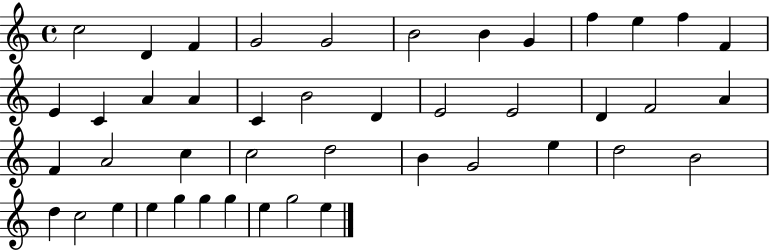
X:1
T:
M:C
L:1/8
K:C
c4 D2 F2 | G4 G4 | B4 B2 G2 | f2 e2 f2 F2 |
E2 C2 A2 A2 | C2 B4 D2 | E4 E4 | D2 F4 A2 |
F2 A4 c2 | c4 d4 | B2 G4 e2 | d4 B4 |
d2 c4 e2 | e2 g2 g2 g2 | e2 g4 e2 |]